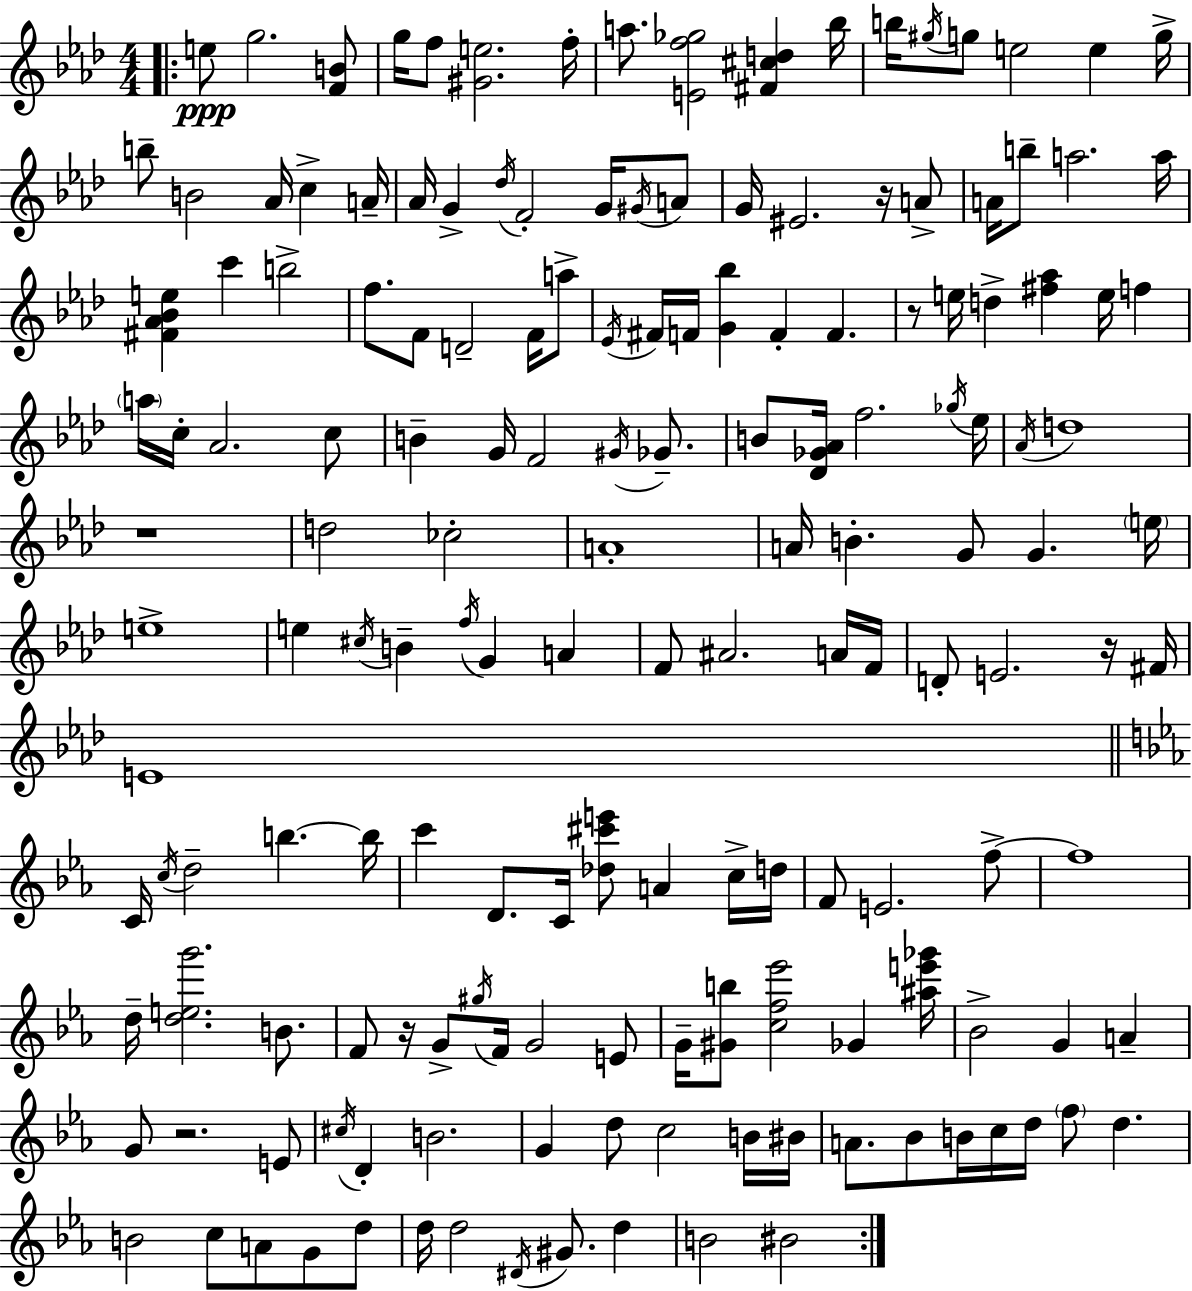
{
  \clef treble
  \numericTimeSignature
  \time 4/4
  \key f \minor
  \repeat volta 2 { \bar ".|:" e''8\ppp g''2. <f' b'>8 | g''16 f''8 <gis' e''>2. f''16-. | a''8. <e' f'' ges''>2 <fis' cis'' d''>4 bes''16 | b''16 \acciaccatura { gis''16 } g''8 e''2 e''4 g''16-> | \break b''8-- b'2 aes'16 c''4-> a'16-- | aes'16 g'4-> \acciaccatura { des''16 } f'2-. g'16 \acciaccatura { gis'16 } a'8 | g'16 eis'2. r16 a'8-> | a'16 b''8-- a''2. a''16 | \break <fis' aes' bes' e''>4 c'''4 b''2-> | f''8. f'8 d'2-- f'16 a''8-> | \acciaccatura { ees'16 } fis'16 f'16 <g' bes''>4 f'4-. f'4. | r8 e''16 d''4-> <fis'' aes''>4 e''16 f''4 | \break \parenthesize a''16 c''16-. aes'2. c''8 | b'4-- g'16 f'2 \acciaccatura { gis'16 } ges'8.-- | b'8 <des' ges' aes'>16 f''2. \acciaccatura { ges''16 } ees''16 | \acciaccatura { aes'16 } d''1 | \break r1 | d''2 ces''2-. | a'1-. | a'16 b'4.-. g'8 g'4. \parenthesize e''16 | \break e''1-> | e''4 \acciaccatura { cis''16 } b'4-- \acciaccatura { f''16 } g'4 a'4 | f'8 ais'2. a'16 f'16 | d'8-. e'2. r16 fis'16 | \break e'1 | \bar "||" \break \key ees \major c'16 \acciaccatura { c''16 } d''2-- b''4.~ b''16 | c'''4 d'8. c'16 <des'' cis''' e'''>8 a'4 c''16-> d''16 | f'8 e'2. f''8->~ | f''1 | \break d''16-- <d'' e'' g'''>2. b'8. | f'8 r16 g'8-> \acciaccatura { gis''16 } f'16 g'2 e'8 | g'16-- <gis' b''>8 <c'' f'' ees'''>2 ges'4 <ais'' e''' ges'''>16 | bes'2-> g'4 a'4-- | \break g'8 r2. e'8 | \acciaccatura { cis''16 } d'4-. b'2. | g'4 d''8 c''2 b'16 bis'16 | a'8. bes'8 b'16 c''16 d''16 \parenthesize f''8 d''4. | \break b'2 c''8 a'8 g'8 d''8 | d''16 d''2 \acciaccatura { dis'16 } gis'8. d''4 | b'2 bis'2 | }
}